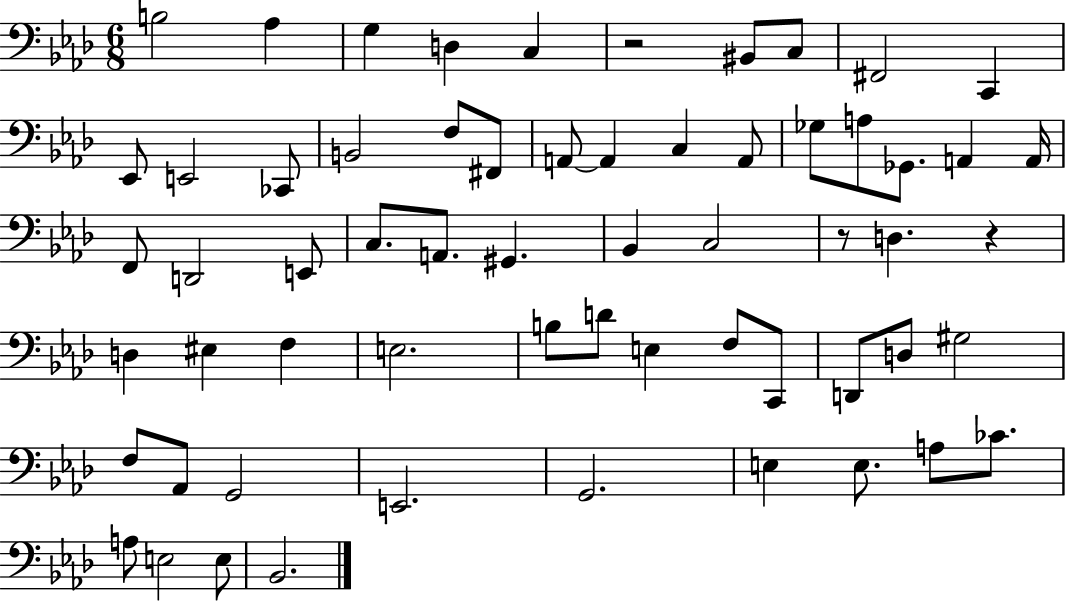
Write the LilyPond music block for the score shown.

{
  \clef bass
  \numericTimeSignature
  \time 6/8
  \key aes \major
  b2 aes4 | g4 d4 c4 | r2 bis,8 c8 | fis,2 c,4 | \break ees,8 e,2 ces,8 | b,2 f8 fis,8 | a,8~ a,4 c4 a,8 | ges8 a8 ges,8. a,4 a,16 | \break f,8 d,2 e,8 | c8. a,8. gis,4. | bes,4 c2 | r8 d4. r4 | \break d4 eis4 f4 | e2. | b8 d'8 e4 f8 c,8 | d,8 d8 gis2 | \break f8 aes,8 g,2 | e,2. | g,2. | e4 e8. a8 ces'8. | \break a8 e2 e8 | bes,2. | \bar "|."
}